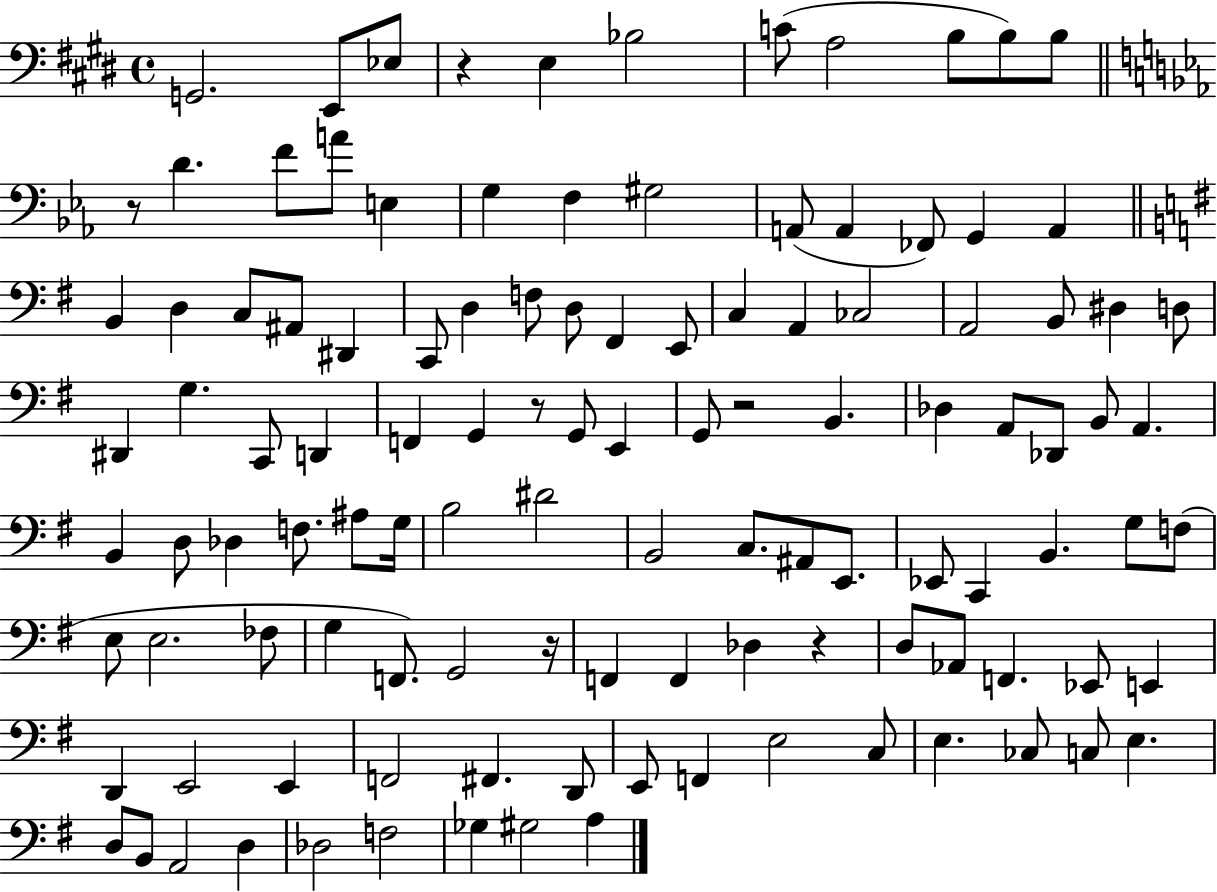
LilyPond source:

{
  \clef bass
  \time 4/4
  \defaultTimeSignature
  \key e \major
  g,2. e,8 ees8 | r4 e4 bes2 | c'8( a2 b8 b8) b8 | \bar "||" \break \key c \minor r8 d'4. f'8 a'8 e4 | g4 f4 gis2 | a,8( a,4 fes,8) g,4 a,4 | \bar "||" \break \key e \minor b,4 d4 c8 ais,8 dis,4 | c,8 d4 f8 d8 fis,4 e,8 | c4 a,4 ces2 | a,2 b,8 dis4 d8 | \break dis,4 g4. c,8 d,4 | f,4 g,4 r8 g,8 e,4 | g,8 r2 b,4. | des4 a,8 des,8 b,8 a,4. | \break b,4 d8 des4 f8. ais8 g16 | b2 dis'2 | b,2 c8. ais,8 e,8. | ees,8 c,4 b,4. g8 f8( | \break e8 e2. fes8 | g4 f,8.) g,2 r16 | f,4 f,4 des4 r4 | d8 aes,8 f,4. ees,8 e,4 | \break d,4 e,2 e,4 | f,2 fis,4. d,8 | e,8 f,4 e2 c8 | e4. ces8 c8 e4. | \break d8 b,8 a,2 d4 | des2 f2 | ges4 gis2 a4 | \bar "|."
}